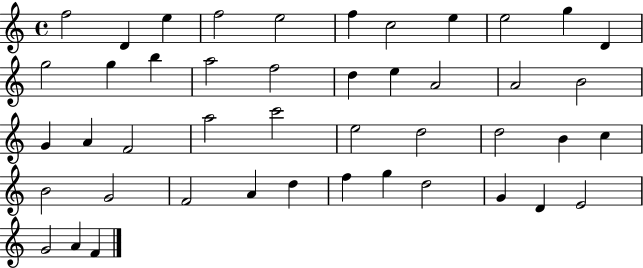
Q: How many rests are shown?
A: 0